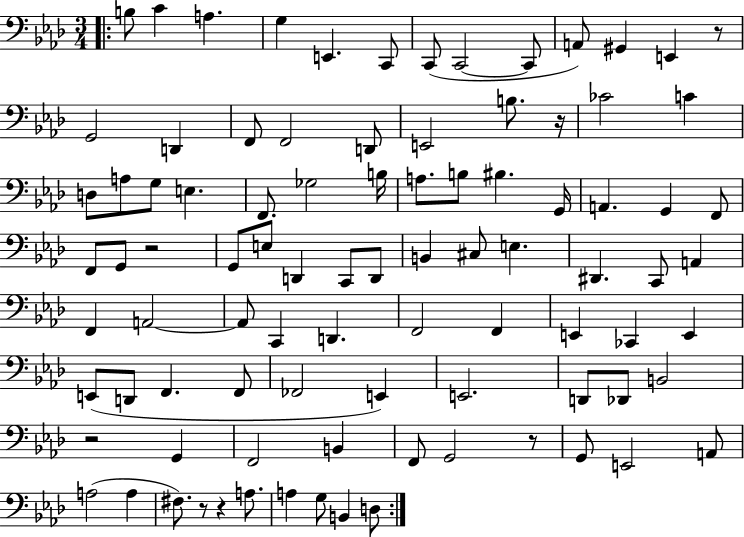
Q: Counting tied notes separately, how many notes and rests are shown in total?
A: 91